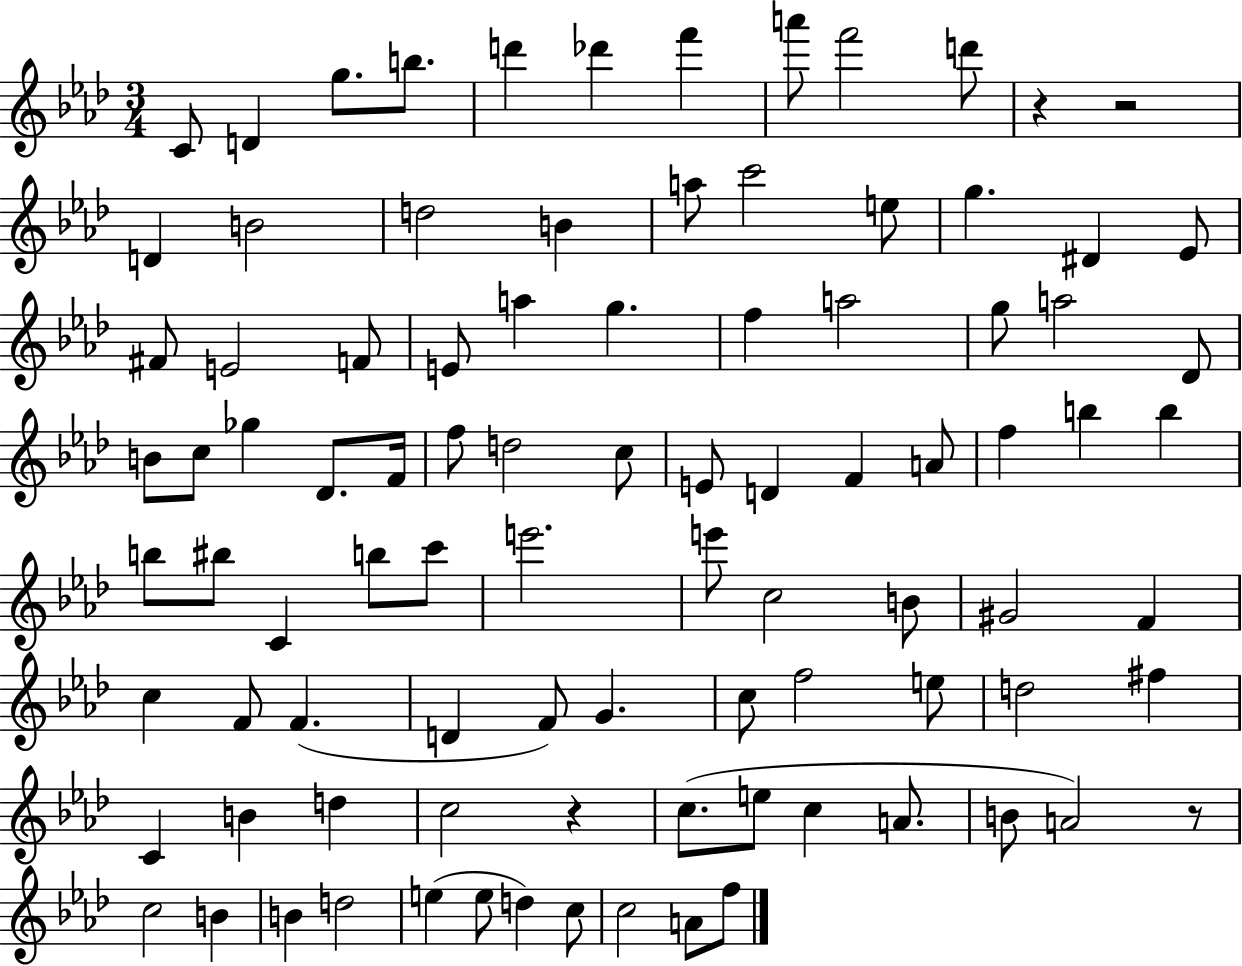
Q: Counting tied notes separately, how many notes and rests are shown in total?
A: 93